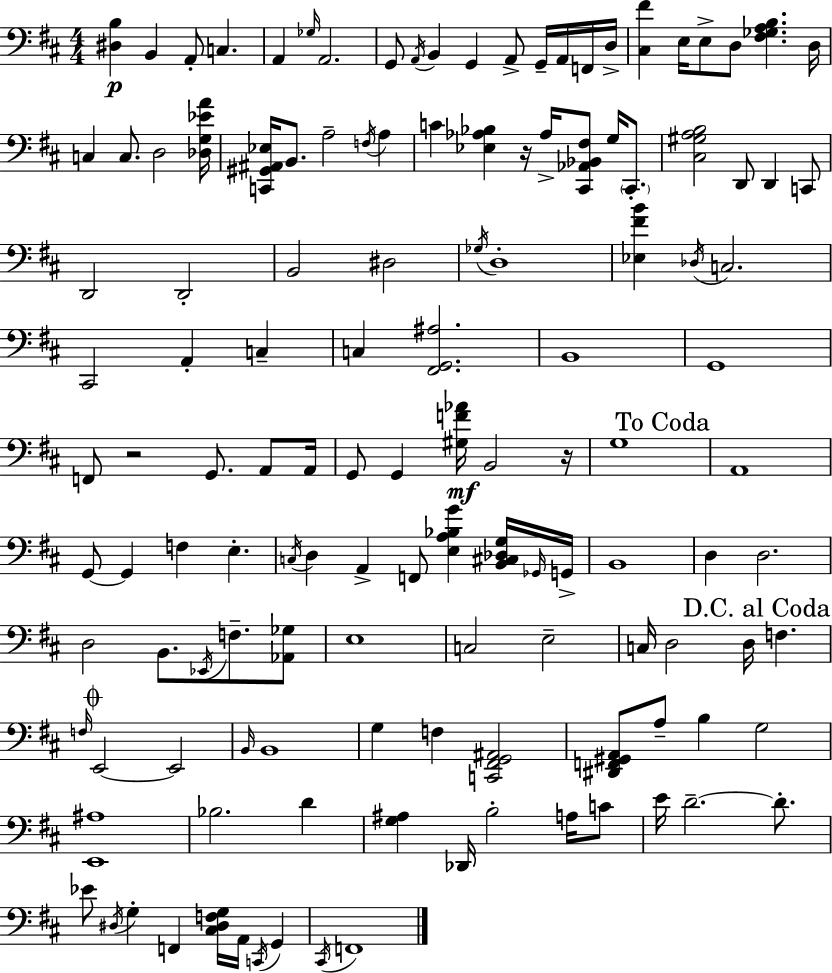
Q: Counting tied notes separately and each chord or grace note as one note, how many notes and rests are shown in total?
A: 130